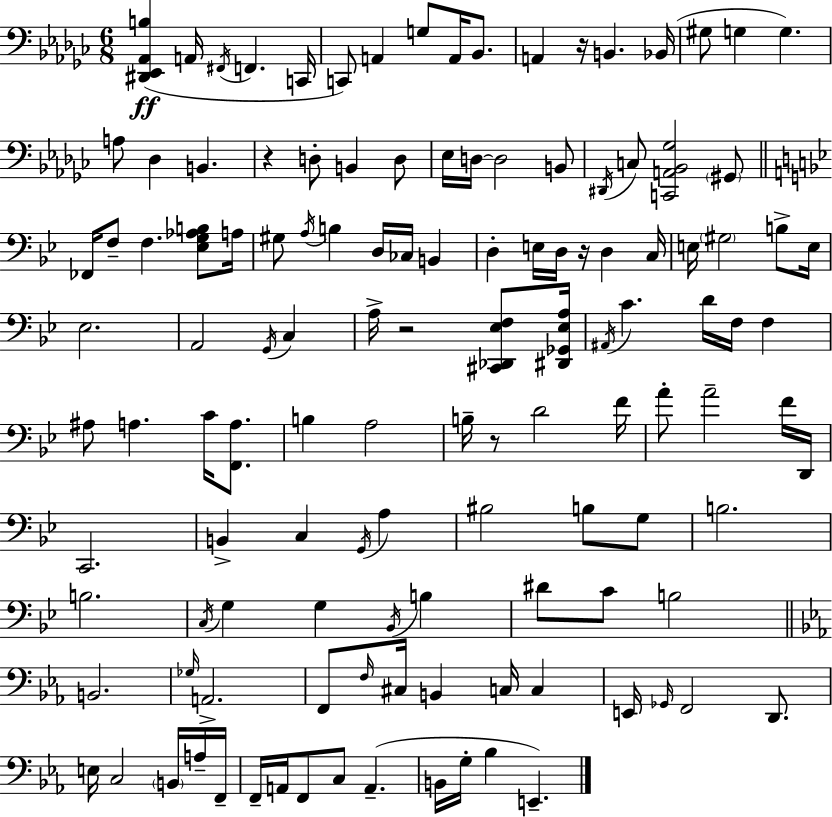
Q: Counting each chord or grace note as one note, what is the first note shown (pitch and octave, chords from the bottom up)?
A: [D#2,Eb2,Ab2,B3]